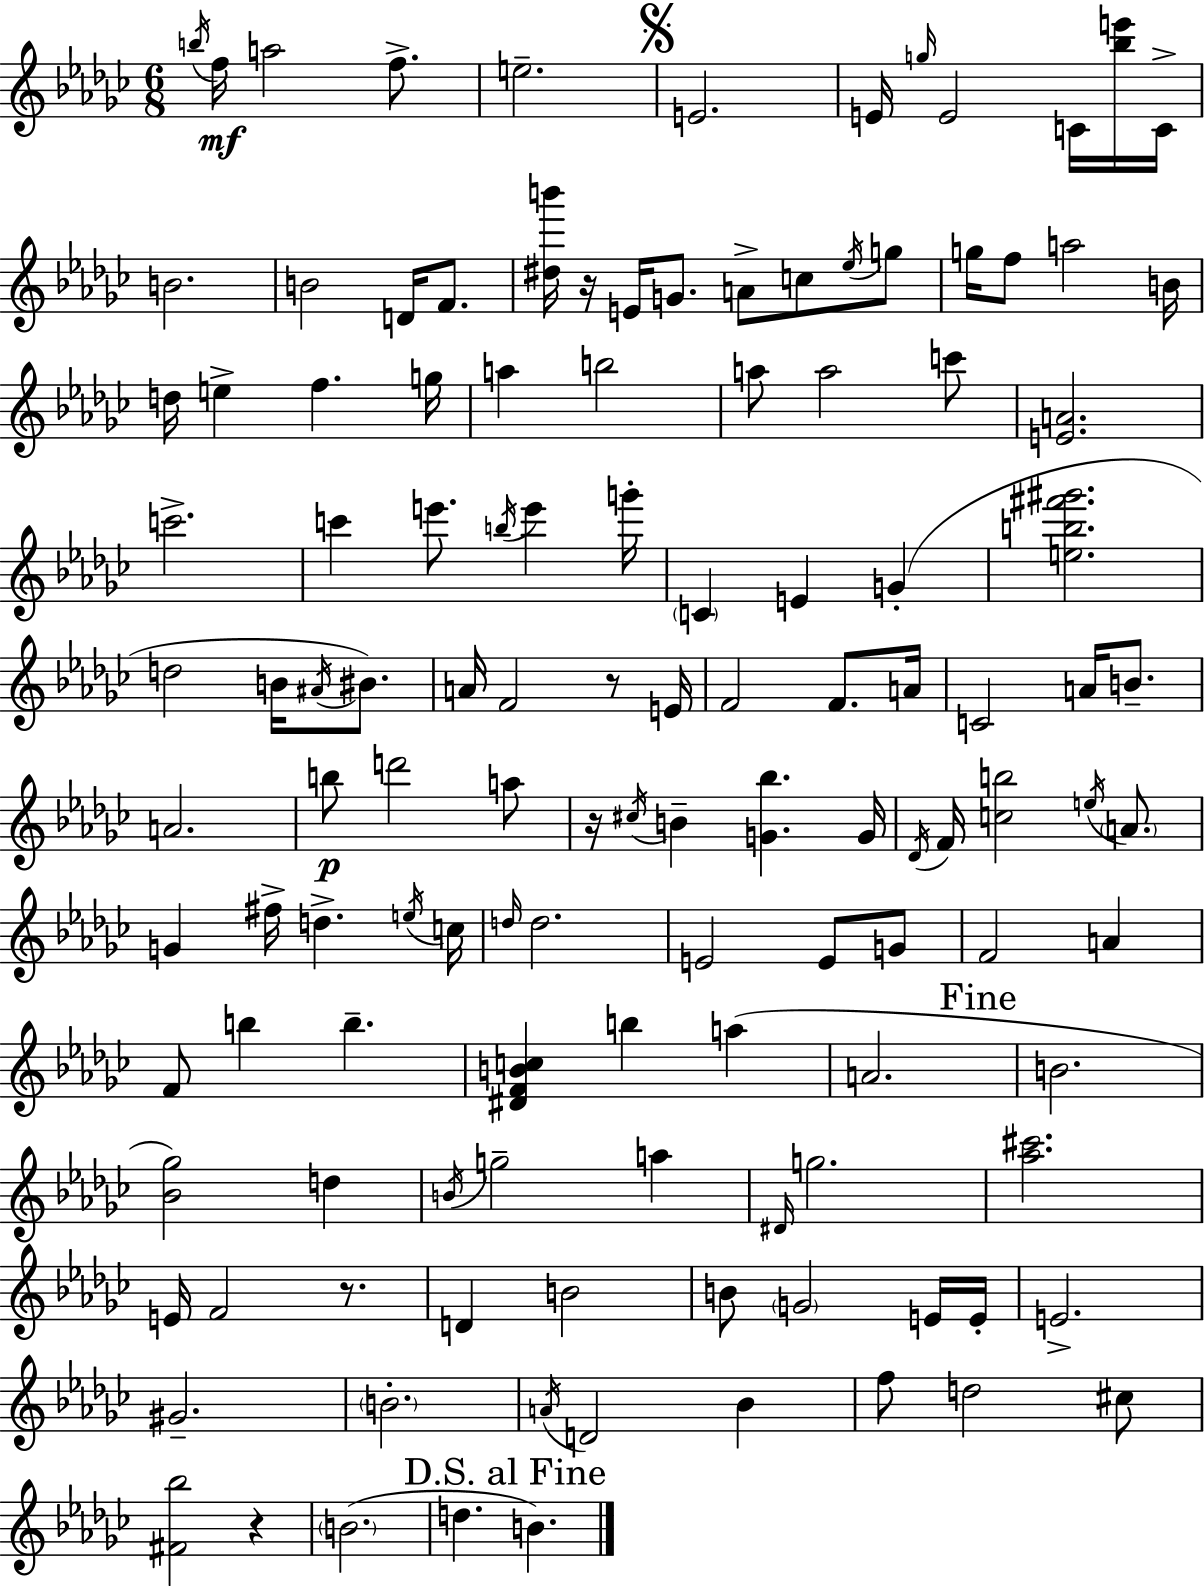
{B5/s} F5/s A5/h F5/e. E5/h. E4/h. E4/s {G5/s} E4/h C4/s [Bb5,E6]/s C4/s B4/h. B4/h D4/s F4/e. [D#5,B6]/s R/s E4/s G4/e. A4/e C5/e {Eb5/s} G5/e G5/s F5/e A5/h B4/s D5/s E5/q F5/q. G5/s A5/q B5/h A5/e A5/h C6/e [E4,A4]/h. C6/h. C6/q E6/e. {B5/s} E6/q G6/s C4/q E4/q G4/q [E5,B5,F#6,G#6]/h. D5/h B4/s {A#4/s} B#4/e. A4/s F4/h R/e E4/s F4/h F4/e. A4/s C4/h A4/s B4/e. A4/h. B5/e D6/h A5/e R/s {C#5/s} B4/q [G4,Bb5]/q. G4/s {Db4/s} F4/s [C5,B5]/h {E5/s} A4/e. G4/q F#5/s D5/q. {E5/s} C5/s {D5/s} D5/h. E4/h E4/e G4/e F4/h A4/q F4/e B5/q B5/q. [D#4,F4,B4,C5]/q B5/q A5/q A4/h. B4/h. [Bb4,Gb5]/h D5/q {B4/s} G5/h A5/q {D#4/s} G5/h. [Ab5,C#6]/h. E4/s F4/h R/e. D4/q B4/h B4/e G4/h E4/s E4/s E4/h. G#4/h. B4/h. {A4/s} D4/h Bb4/q F5/e D5/h C#5/e [F#4,Bb5]/h R/q B4/h. D5/q. B4/q.